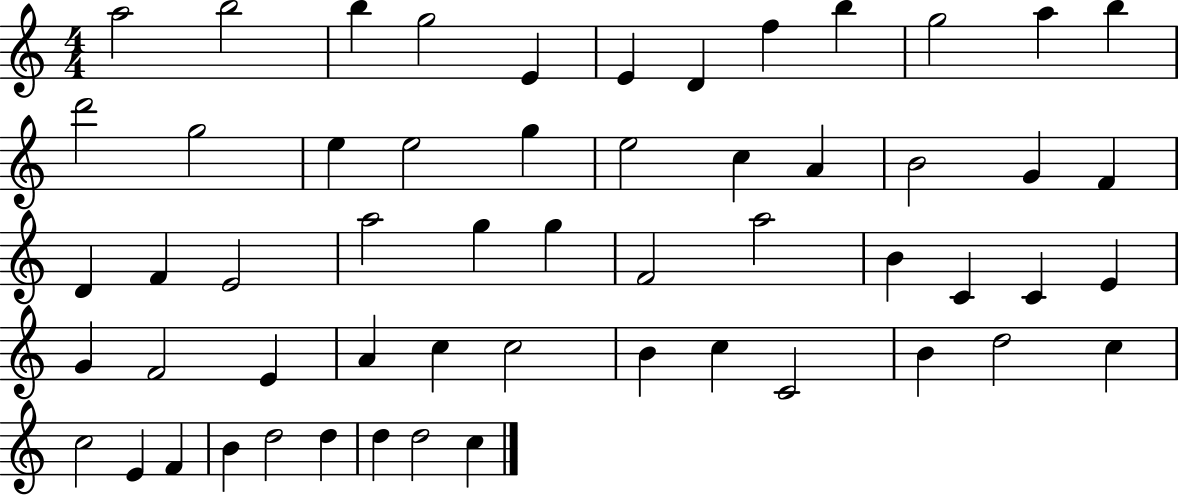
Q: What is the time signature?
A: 4/4